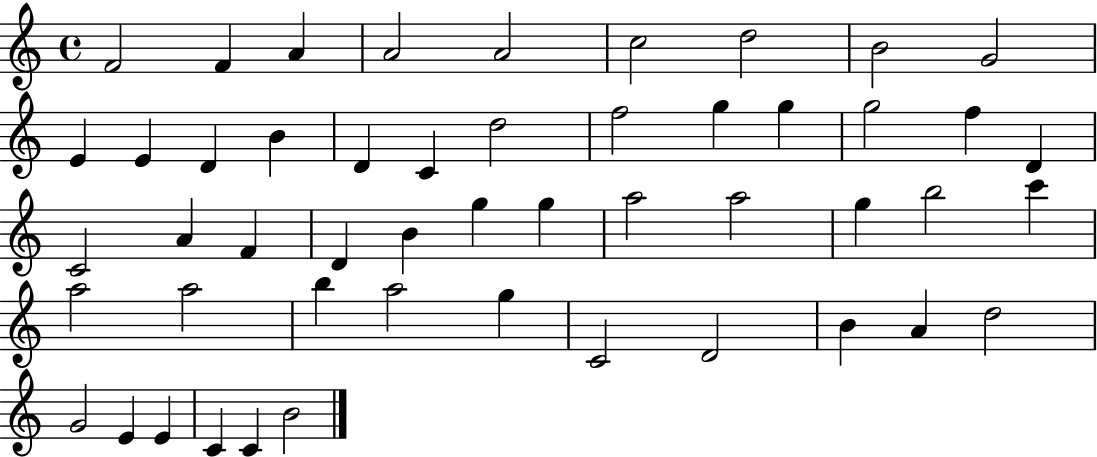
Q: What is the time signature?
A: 4/4